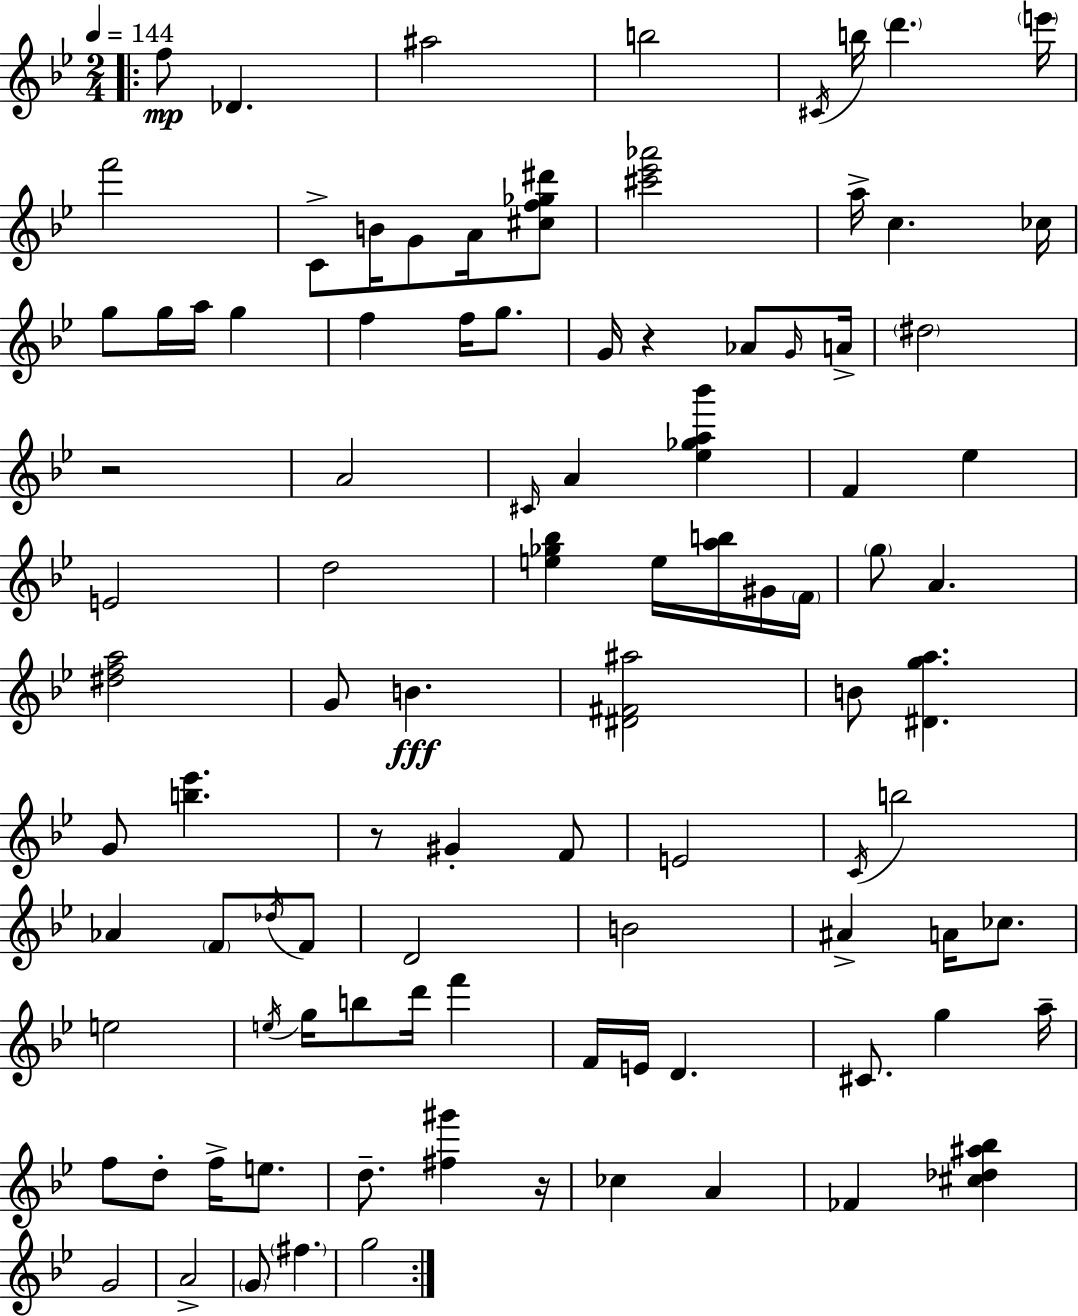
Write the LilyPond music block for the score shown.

{
  \clef treble
  \numericTimeSignature
  \time 2/4
  \key bes \major
  \tempo 4 = 144
  \repeat volta 2 { \bar ".|:" f''8\mp des'4. | ais''2 | b''2 | \acciaccatura { cis'16 } b''16 \parenthesize d'''4. \parenthesize e'''16 | \break f'''2 | c'8-> b'16 g'8 a'16 <cis'' f'' ges'' dis'''>8 | <cis''' ees''' aes'''>2 | a''16-> c''4. ces''16 | \break g''8 g''16 a''16 g''4 | f''4 f''16 g''8. | g'16 r4 aes'8 \grace { g'16 } a'16-> | \parenthesize dis''2 | \break r2 | a'2 | \grace { cis'16 } a'4 <ees'' ges'' a'' bes'''>4 | f'4 ees''4 | \break e'2 | d''2 | <e'' ges'' bes''>4 e''16 <a'' b''>16 gis'16 \parenthesize f'16 | \parenthesize g''8 a'4. | \break <dis'' f'' a''>2 | g'8 b'4.\fff | <dis' fis' ais''>2 | b'8 <dis' g'' a''>4. | \break g'8 <b'' ees'''>4. | r8 gis'4-. f'8 | e'2 | \acciaccatura { c'16 } b''2 | \break aes'4 \parenthesize f'8 \acciaccatura { des''16 } f'8 | d'2 | b'2 | ais'4-> a'16 ces''8. | \break e''2 | \acciaccatura { e''16 } g''16 b''8 d'''16 f'''4 | f'16 e'16 d'4. | cis'8. g''4 a''16-- | \break f''8 d''8-. f''16-> e''8. | d''8.-- <fis'' gis'''>4 r16 | ces''4 a'4 | fes'4 <cis'' des'' ais'' bes''>4 | \break g'2 | a'2-> | \parenthesize g'8 \parenthesize fis''4. | g''2 | \break }
}